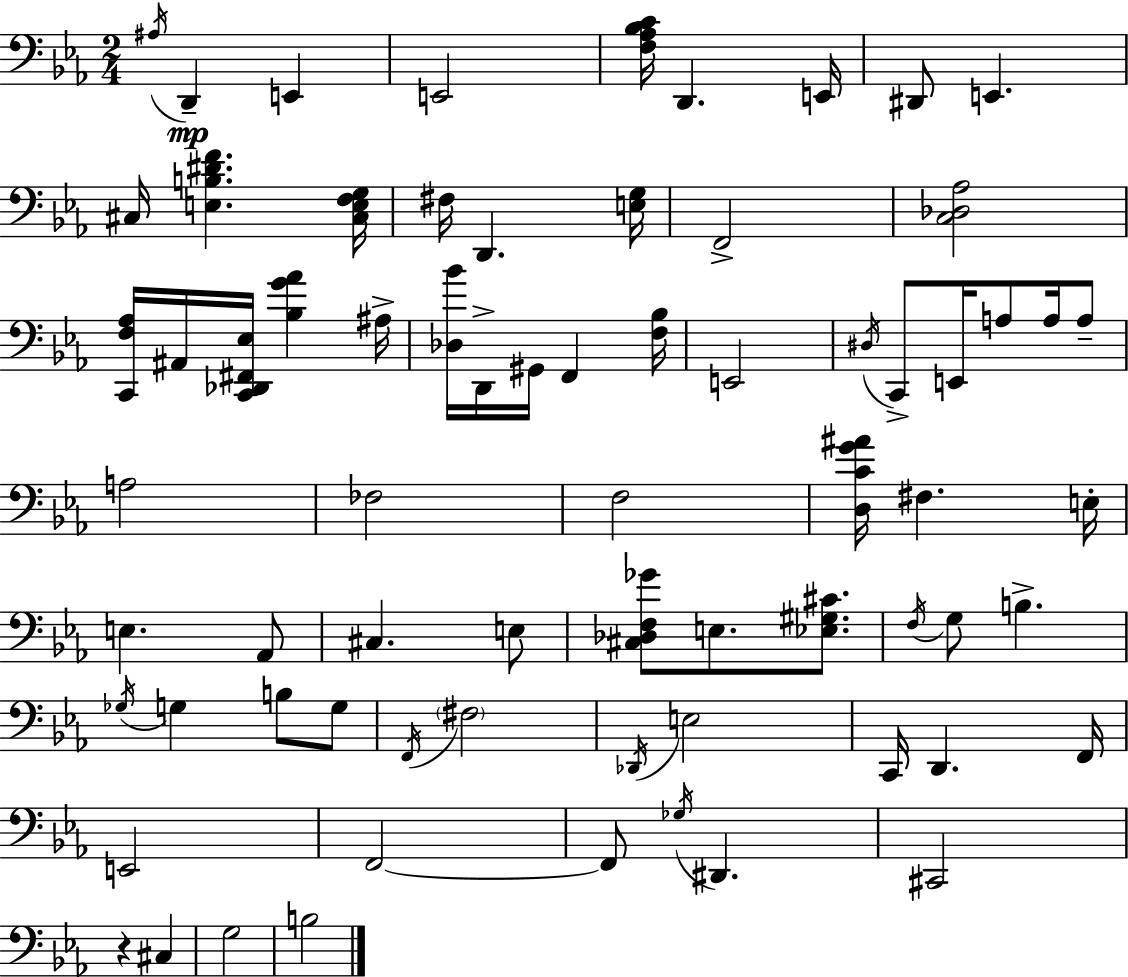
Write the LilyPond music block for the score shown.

{
  \clef bass
  \numericTimeSignature
  \time 2/4
  \key ees \major
  \acciaccatura { ais16 }\mp d,4-- e,4 | e,2 | <f aes bes c'>16 d,4. e,16 | dis,8 e,4. | \break cis16 <e b dis' f'>4. <cis e f g>16 | fis16 d,4. <e g>16 | f,2-> | <c des aes>2 | \break <c, f aes>16 ais,16 <c, des, fis, ees>16 <bes g' aes'>4 ais16-> | <des bes'>16 d,16-> gis,16 f,4 <f bes>16 | e,2 | \acciaccatura { dis16 } c,8-> e,16 a8 a16 a8-- | \break a2 | fes2 | f2 | <d c' g' ais'>16 fis4. e16-. | \break e4. aes,8 | cis4. e8 | <cis des f ges'>8 e8. <ees gis cis'>8. | \acciaccatura { f16 } g8 b4.-> | \break \acciaccatura { ges16 } g4 b8 g8 | \acciaccatura { f,16 } \parenthesize fis2 | \acciaccatura { des,16 } e2 | c,16 d,4. f,16 | \break e,2 | f,2~ | f,8 \acciaccatura { ges16 } dis,4. | cis,2 | \break r4 cis4 | g2 | b2 | \bar "|."
}